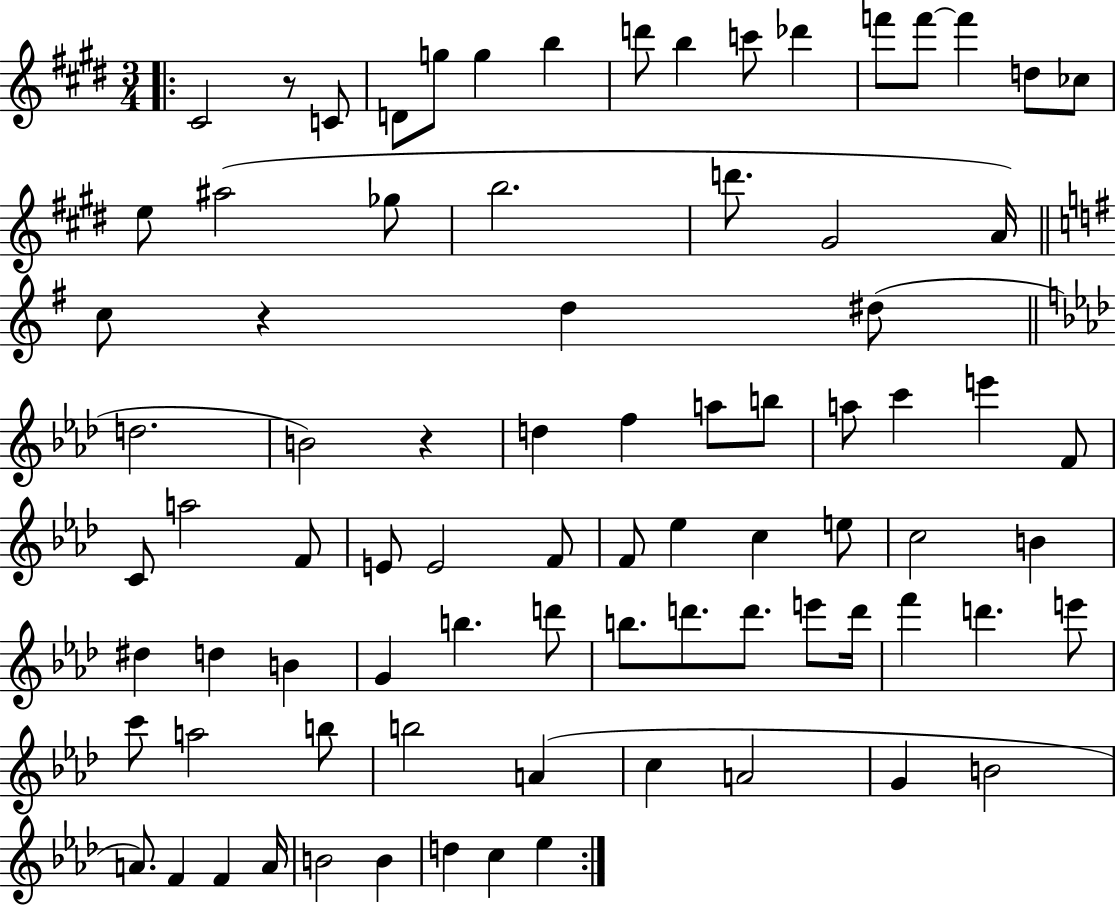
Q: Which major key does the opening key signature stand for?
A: E major